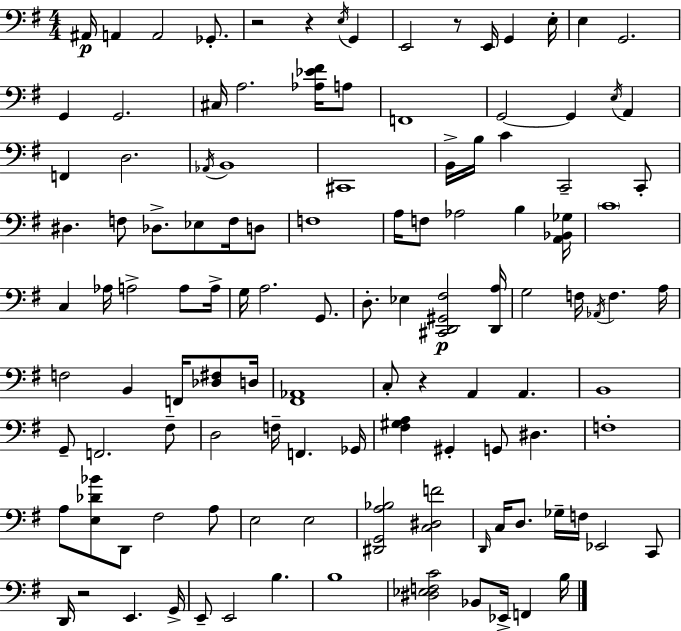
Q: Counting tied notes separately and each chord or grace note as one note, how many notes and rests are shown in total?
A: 118